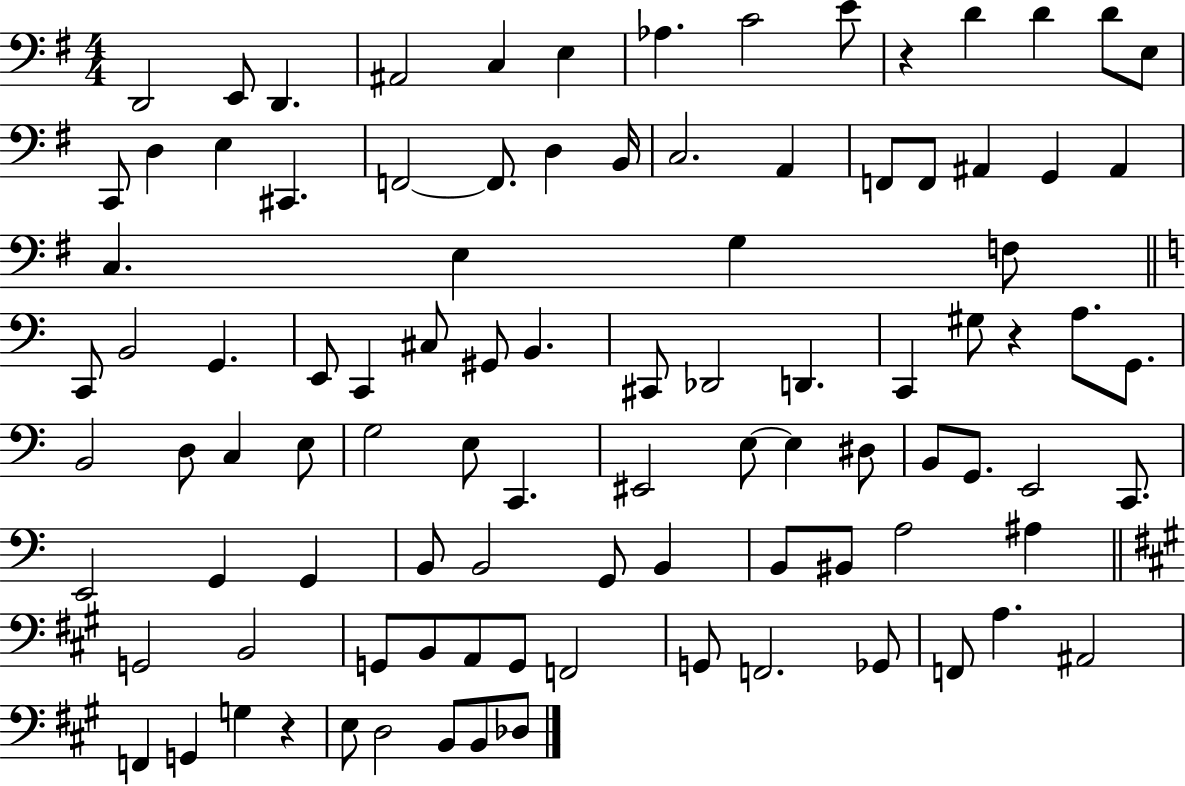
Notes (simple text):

D2/h E2/e D2/q. A#2/h C3/q E3/q Ab3/q. C4/h E4/e R/q D4/q D4/q D4/e E3/e C2/e D3/q E3/q C#2/q. F2/h F2/e. D3/q B2/s C3/h. A2/q F2/e F2/e A#2/q G2/q A#2/q C3/q. E3/q G3/q F3/e C2/e B2/h G2/q. E2/e C2/q C#3/e G#2/e B2/q. C#2/e Db2/h D2/q. C2/q G#3/e R/q A3/e. G2/e. B2/h D3/e C3/q E3/e G3/h E3/e C2/q. E#2/h E3/e E3/q D#3/e B2/e G2/e. E2/h C2/e. E2/h G2/q G2/q B2/e B2/h G2/e B2/q B2/e B#2/e A3/h A#3/q G2/h B2/h G2/e B2/e A2/e G2/e F2/h G2/e F2/h. Gb2/e F2/e A3/q. A#2/h F2/q G2/q G3/q R/q E3/e D3/h B2/e B2/e Db3/e